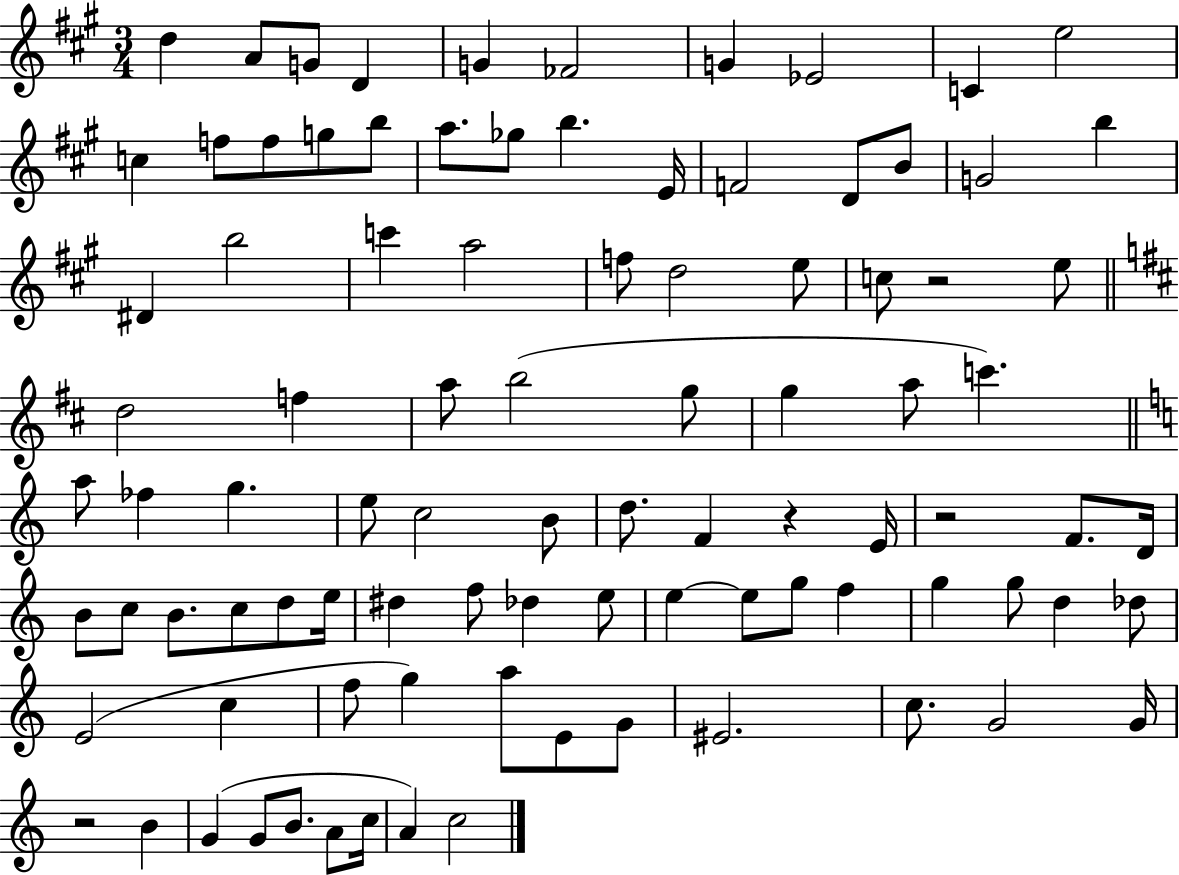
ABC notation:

X:1
T:
M:3/4
L:1/8
K:A
d2 A =G D2 | =G2 _F4 | =G2 _E4 | =C2 e4 |
=c2 =f =f =g b | a3/2 _g b3 E/2 | =F4 D B | =G4 b2 |
^D2 b4 | =c'2 a4 | =f d4 e | =c z4 e ||
K:D
d4 =f2 | a (b4 g | g2 a =c'3) ||
K:C
a _f2 g3 | e c4 B | d3/2 F2 z2 E/2 | z4 F3/2 D/2 |
B c B3/2 c d e/2 | ^d2 f _d2 e | e2- e g f2 | g2 g d2 _d |
(E4 c2 | f g2) a E G | ^E6 | c3/2 G4 G/2 |
z4 B2 | (G2 G B3/2 A c/2 | A2) c4 |]